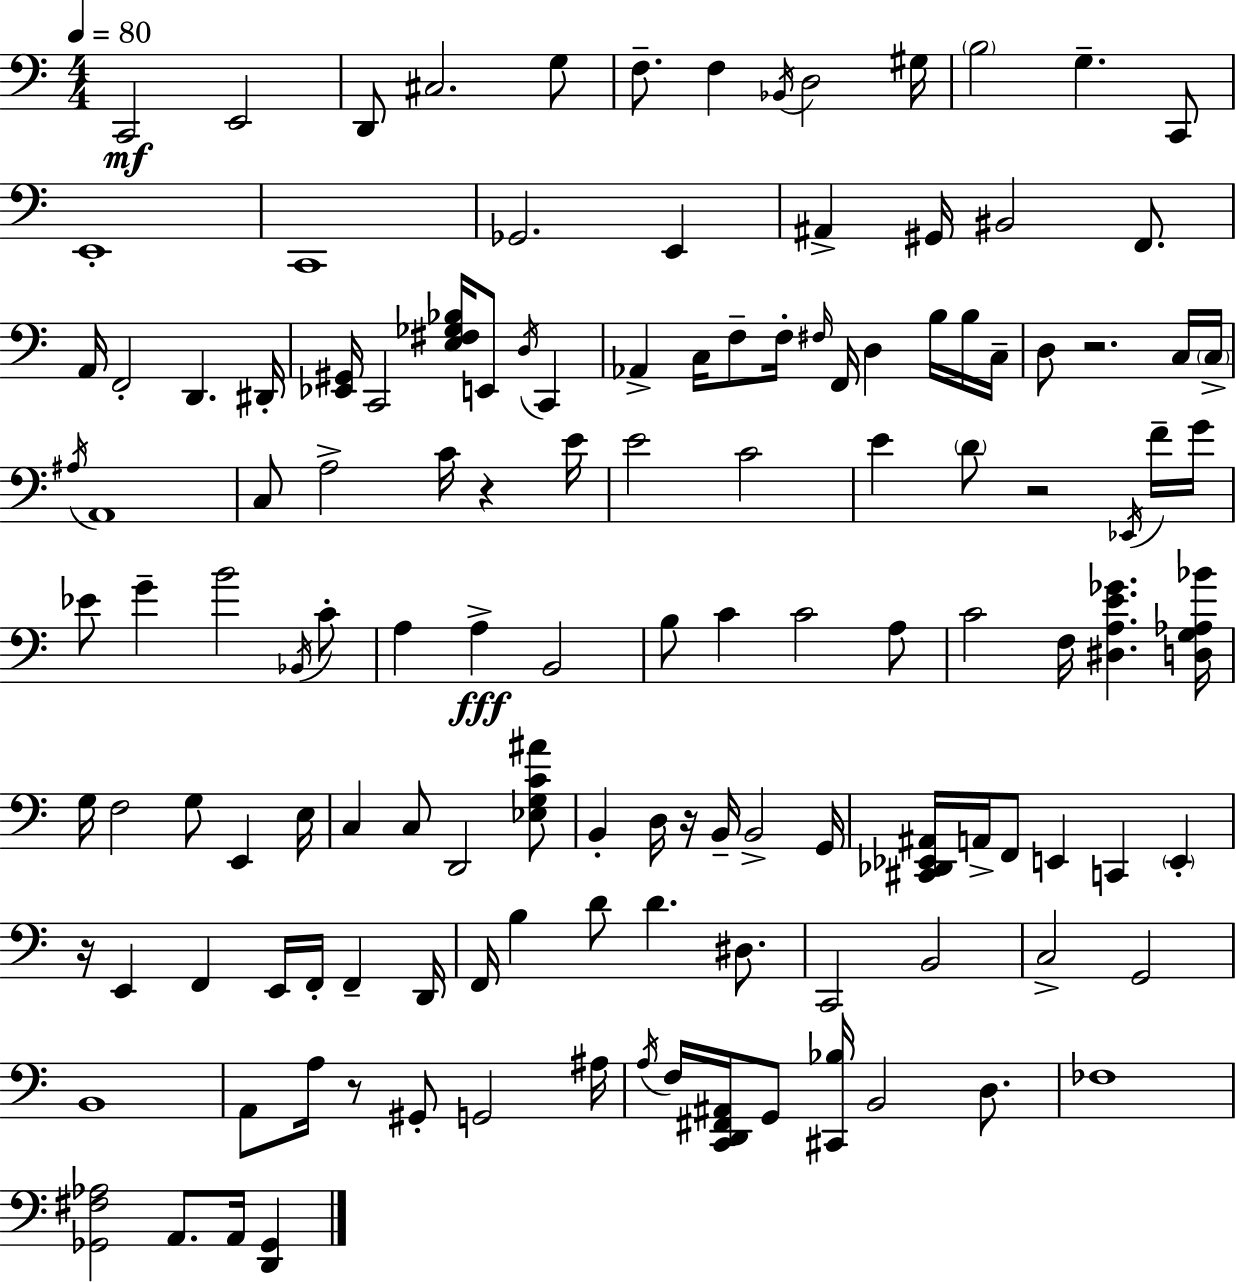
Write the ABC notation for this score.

X:1
T:
M:4/4
L:1/8
Q:1/4=80
K:C clef=bass
!mf!C,,4 E,,4 | D,, ^C,6 G, | !tenuto!F,3/2 F,2 {/_B,,/2} D,4 ^G,/2 | B,4 !tenuto!G,3 C,, |
.E,,8 | C,,8 | _G,,6 E,,2 | !accent!^A,,2 ^G,,/2 ^B,,4 F,,3/2 |
A,,/2 .F,,4 D,,3 .^D,,/2 | [_E,,^G,,]/2 C,,4 [=E,^F,_G,_B,]/2 =E,, {/D,/2} C,,2 | !accent!_A,,2 C,/2 !tenuto!F, .F,/2 {^F,/2} =F,,/2 D,2 B,/2 B,/2 !tenuto!C,/2 | D, z6 C,/2 !accent!C,/2 |
{/^A,/2} =A,,8 | C, !accent!A,4 C/2 z2 E/2 | E4 C4 | E2 D z4 {/_E,,/2} !tenuto!F/2 G/2 |
_E !tenuto!G2 B4 {/_B,,/2} .C | A,2 !fff!!accent!A,2 B,,4 | B, C2 C4 A, | C4 F,/2 [^D,A,E_G]3 [=D,=G,_A,_B]/2 |
G,/2 F,4 G, E,,2 E,/2 | C,2 C, D,,4 [_E,G,C^A] | .B,,2 D,/2 z/2 !tenuto!B,,/2 !accent!B,,4 G,,/2 | [^C,,_D,,_E,,^A,,]/2 !accent!=A,,/2 F,, =E,,2 =C,,2 .=E,,2 |
z/2 E,,2 F,,2 E,,/2 .F,,/2 !tenuto!F,,2 D,,/2 | F,,/2 B,2 D D3 ^D,3/2 | C,,4 B,,4 | !accent!C,4 G,,4 |
B,,8 | A,, A,/2 z .^G,, =G,,4 ^A,/2 | {/A,/2} F,/2 [C,,D,,^F,,^A,,]/2 G,, [^C,,_B,]/2 =B,,4 D,3/2 | _F,8 |
[_G,,^F,_A,]4 =A,,3/2 =A,,/2 [D,,_G,,]2 |]